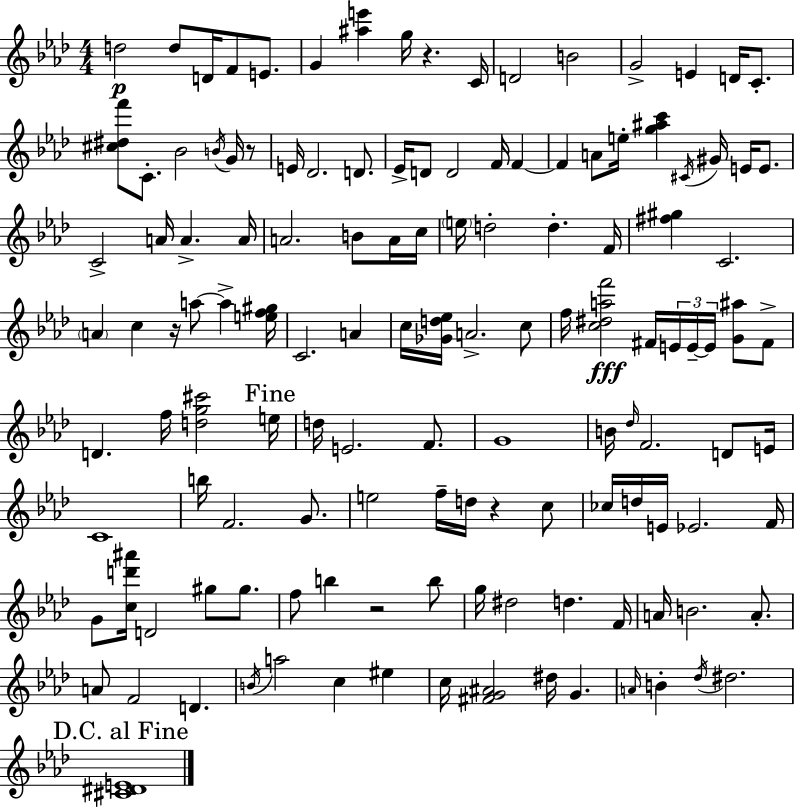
D5/h D5/e D4/s F4/e E4/e. G4/q [A#5,E6]/q G5/s R/q. C4/s D4/h B4/h G4/h E4/q D4/s C4/e. [C#5,D#5,F6]/e C4/e. Bb4/h {B4/s} G4/s R/e E4/s Db4/h. D4/e. Eb4/s D4/e D4/h F4/s F4/q F4/q A4/e E5/s [G5,A#5,C6]/q {C#4/s} G#4/s E4/s E4/e. C4/h A4/s A4/q. A4/s A4/h. B4/e A4/s C5/s E5/s D5/h D5/q. F4/s [F#5,G#5]/q C4/h. A4/q C5/q R/s A5/e A5/q [E5,F5,G#5]/s C4/h. A4/q C5/s [Gb4,D5,Eb5]/s A4/h. C5/e F5/s [C5,D#5,A5,F6]/h F#4/s 3(E4/s E4/s E4/s) [G4,A#5]/e F#4/e D4/q. F5/s [D5,G5,C#6]/h E5/s D5/s E4/h. F4/e. G4/w B4/s {Db5/s} F4/h. D4/e E4/s C4/w B5/s F4/h. G4/e. E5/h F5/s D5/s R/q C5/e Cb5/s D5/s E4/s Eb4/h. F4/s G4/e [C5,D6,A#6]/s D4/h G#5/e G#5/e. F5/e B5/q R/h B5/e G5/s D#5/h D5/q. F4/s A4/s B4/h. A4/e. A4/e F4/h D4/q. {B4/s} A5/h C5/q E#5/q C5/s [F#4,G4,A#4]/h D#5/s G4/q. {A4/s} B4/q {Db5/s} D#5/h. [C#4,D#4,E4]/w